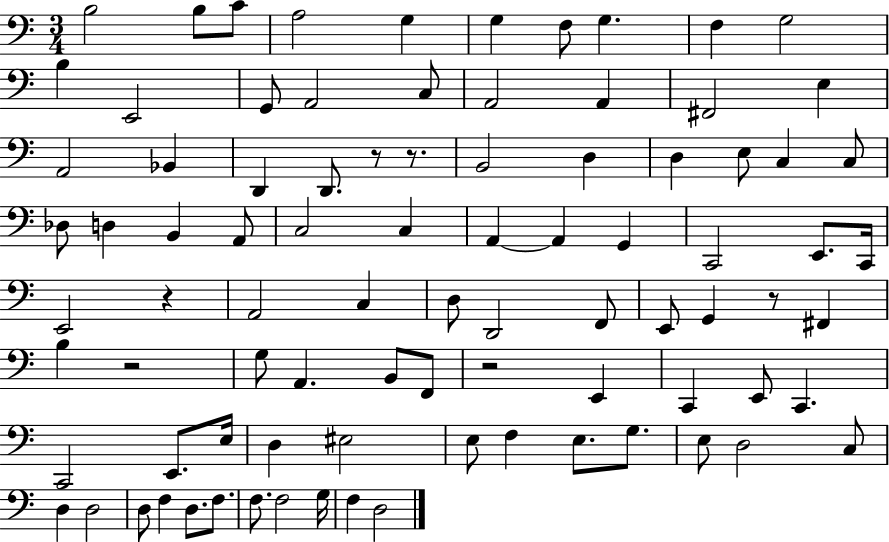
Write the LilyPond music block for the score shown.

{
  \clef bass
  \numericTimeSignature
  \time 3/4
  \key c \major
  b2 b8 c'8 | a2 g4 | g4 f8 g4. | f4 g2 | \break b4 e,2 | g,8 a,2 c8 | a,2 a,4 | fis,2 e4 | \break a,2 bes,4 | d,4 d,8. r8 r8. | b,2 d4 | d4 e8 c4 c8 | \break des8 d4 b,4 a,8 | c2 c4 | a,4~ a,4 g,4 | c,2 e,8. c,16 | \break e,2 r4 | a,2 c4 | d8 d,2 f,8 | e,8 g,4 r8 fis,4 | \break b4 r2 | g8 a,4. b,8 f,8 | r2 e,4 | c,4 e,8 c,4. | \break c,2 e,8. e16 | d4 eis2 | e8 f4 e8. g8. | e8 d2 c8 | \break d4 d2 | d8 f4 d8. f8. | f8. f2 g16 | f4 d2 | \break \bar "|."
}